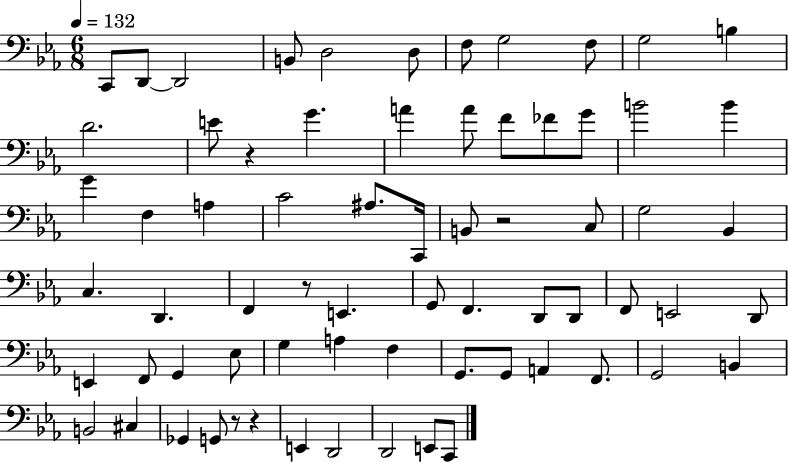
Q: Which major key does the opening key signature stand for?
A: Eb major